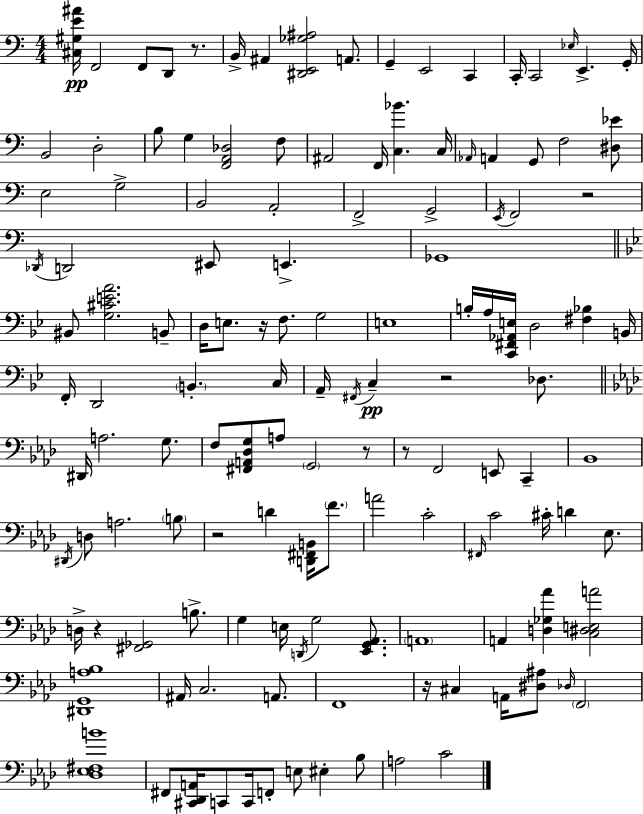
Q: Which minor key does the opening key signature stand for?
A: A minor